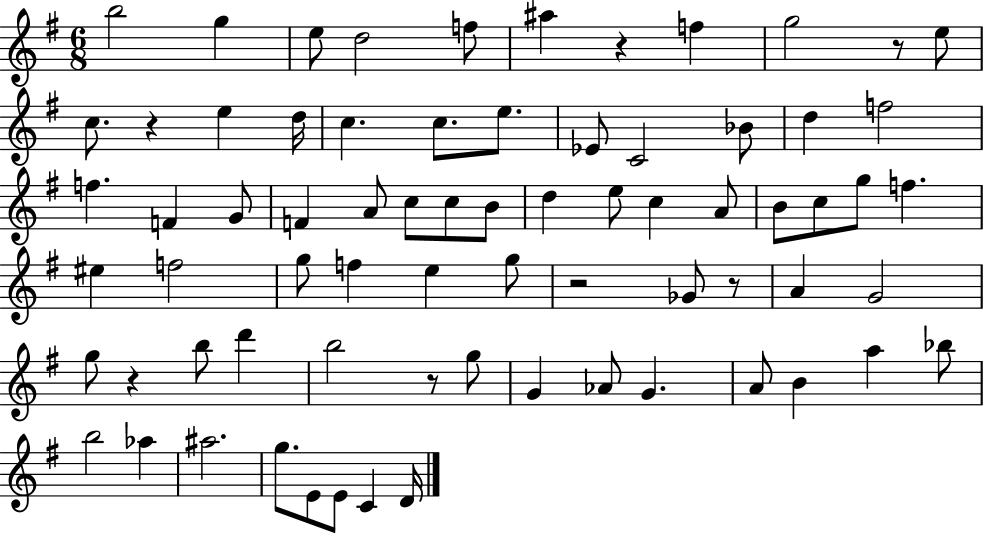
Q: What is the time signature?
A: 6/8